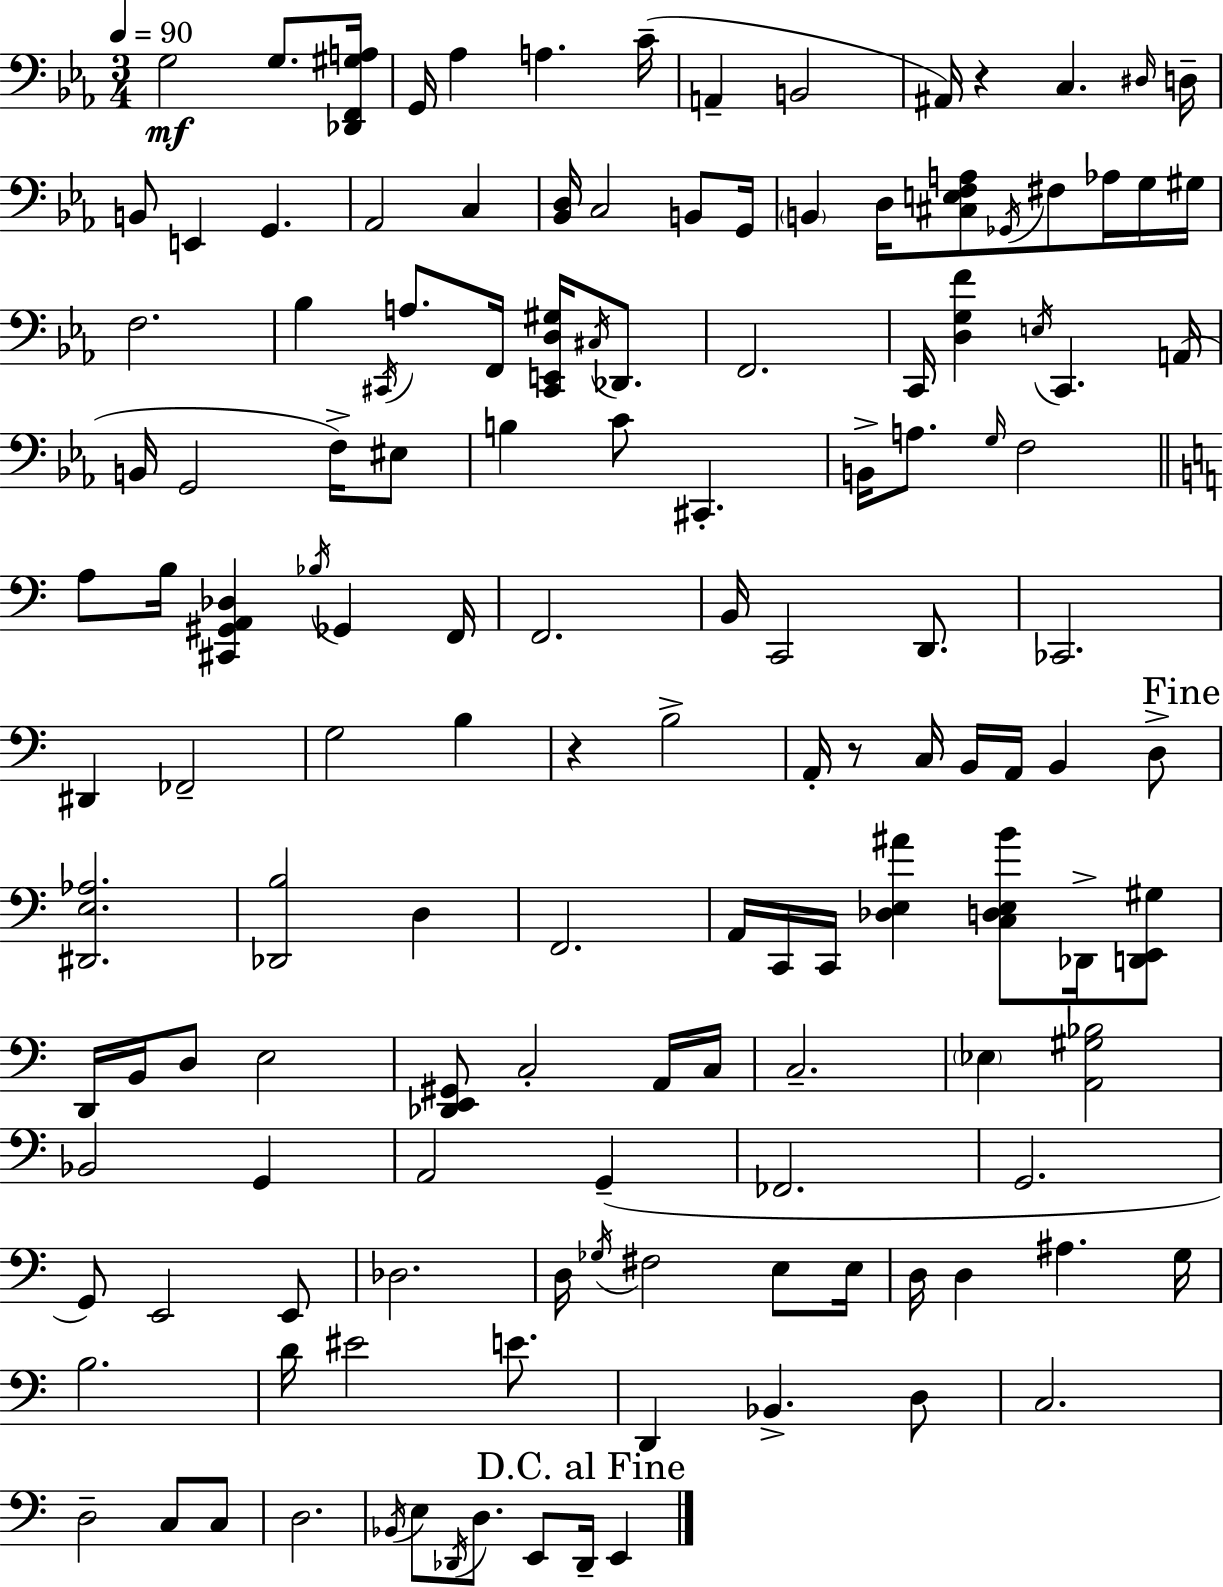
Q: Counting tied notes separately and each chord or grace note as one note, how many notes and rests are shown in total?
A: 140